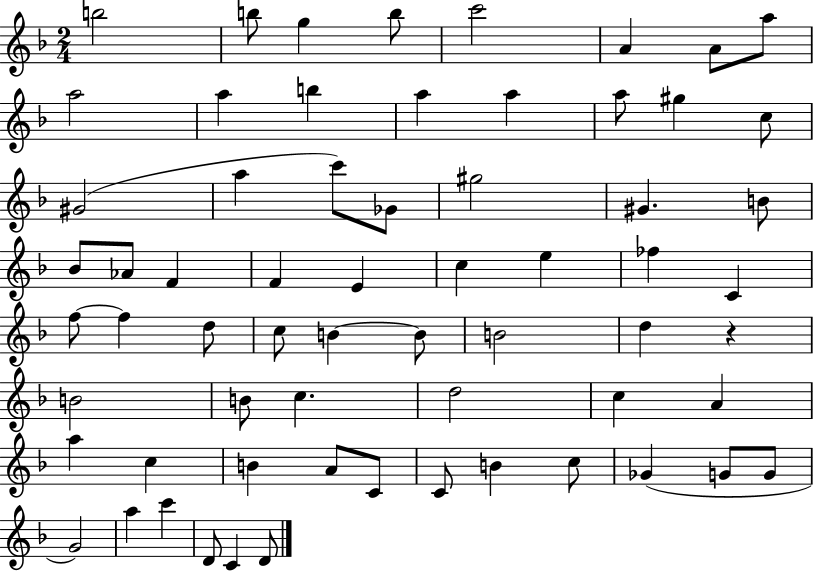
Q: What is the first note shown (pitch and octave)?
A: B5